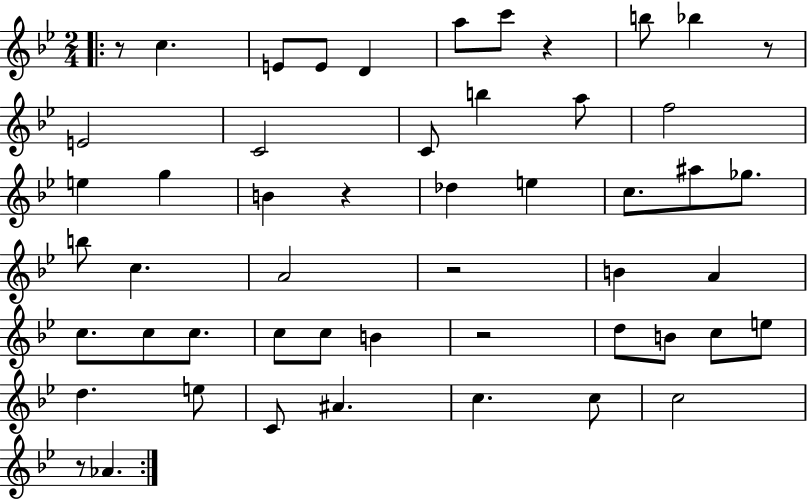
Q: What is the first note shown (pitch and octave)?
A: C5